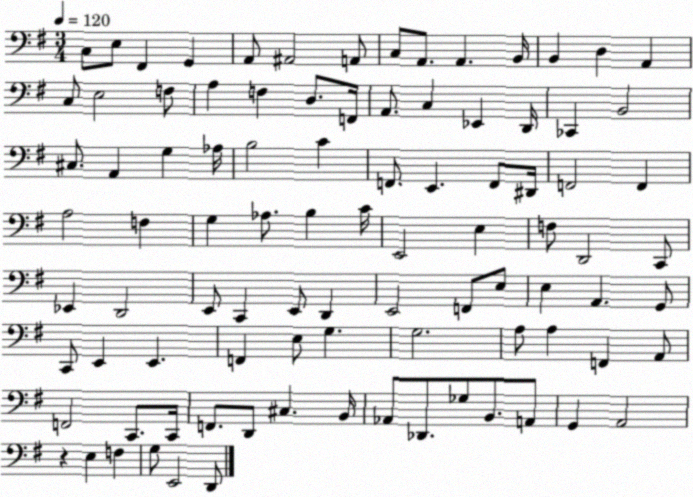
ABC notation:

X:1
T:
M:3/4
L:1/8
Q:1/4=120
K:G clef=bass
C, E, F,,2 G,,2 | A,, ^A,,4 =A,, | C, A,,3/2 A,,3 B,,/2 | B,,2 D,2 A,,2 |
C, E,4 =F, | A,2 =F,2 D,3/2 =F,,/2 | A,,3/2 C,2 _E,,2 D,,/2 | _C,,2 B,,4 |
^C,3/2 A,,2 G,2 _A,/2 | B,4 C2 | =F,,3/2 E,,3 =F,, ^D,,/2 | =F,,4 =F,,2 |
A,4 =F,2 | G,2 _A,3/2 B,2 C/2 | E,,4 E,2 | =F, D,,4 C,, |
_E,,2 D,,4 | E,, C,,2 E,, D,,2 | E,,4 =F,, E, | E,2 A,,3 G,, |
C,, E,,2 E,,3 | =F,,2 E, G,3 | G,6 | A, A,2 =F,,2 A,, |
=F,,4 C,,3/2 C,,/2 | =F,,3/2 D,, ^C,3 B,,/2 | _A,, _D,,3/2 _G, B,,3/2 =A,, | G,,2 A,,4 |
z2 E,2 =F,2 | G, E,,4 D,, |]